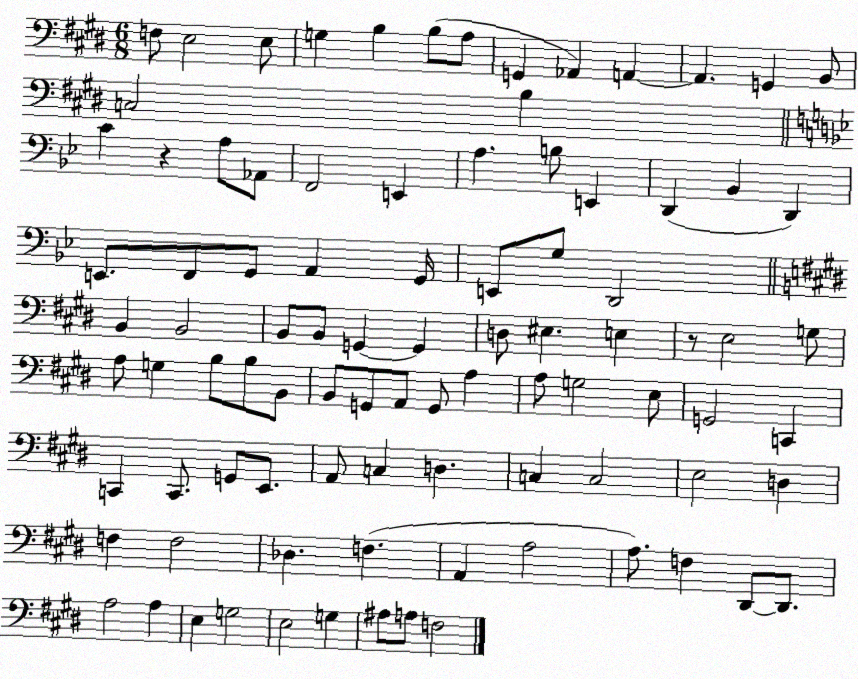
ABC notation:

X:1
T:
M:6/8
L:1/8
K:E clef=bass
=F, E,4 E, | =G,2 B,2 (B, A, | =G,,2 _A,,2) =A,,2- | A,,3 =G,,2 B,, |
=C,4 B,2 ||
K:Bb clef=bass
C2 z2 A, _A,, | F,,4 =E,,2 | A,3 =B, =E,,2 | (D,,2 B,,2 D,,2) |
=E,,3/2 F,, G,, A,,2 G,,/2 | =E,, G, D,,4 ||
K:E clef=bass
B,,2 B,,4 | B,, B,, =G,,2- =G,,2 | =D, ^E,3 =E,2 | z E,4 =G, |
A, =G,2 B, B, B,, | B,, =G,, A,, =G,, A,2 | A, =G,4 E, | =G,,4 =C,,2 |
=C,,2 =C,,3/2 =G,, E,,3/2 | A,, =C,2 =D,3 | =C,2 =C,4 | E,4 =D,2 |
=F,2 =F,4 | _D,3 (=F,3 | A,,2 A,4 | A,3/2) =F,2 D,,- D,,3/2 |
A,4 A,2 | E,2 =G,4 | E,4 =G,2 | ^A, =A, =F,4 |]